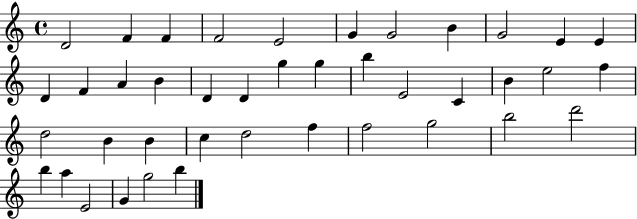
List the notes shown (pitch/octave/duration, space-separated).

D4/h F4/q F4/q F4/h E4/h G4/q G4/h B4/q G4/h E4/q E4/q D4/q F4/q A4/q B4/q D4/q D4/q G5/q G5/q B5/q E4/h C4/q B4/q E5/h F5/q D5/h B4/q B4/q C5/q D5/h F5/q F5/h G5/h B5/h D6/h B5/q A5/q E4/h G4/q G5/h B5/q